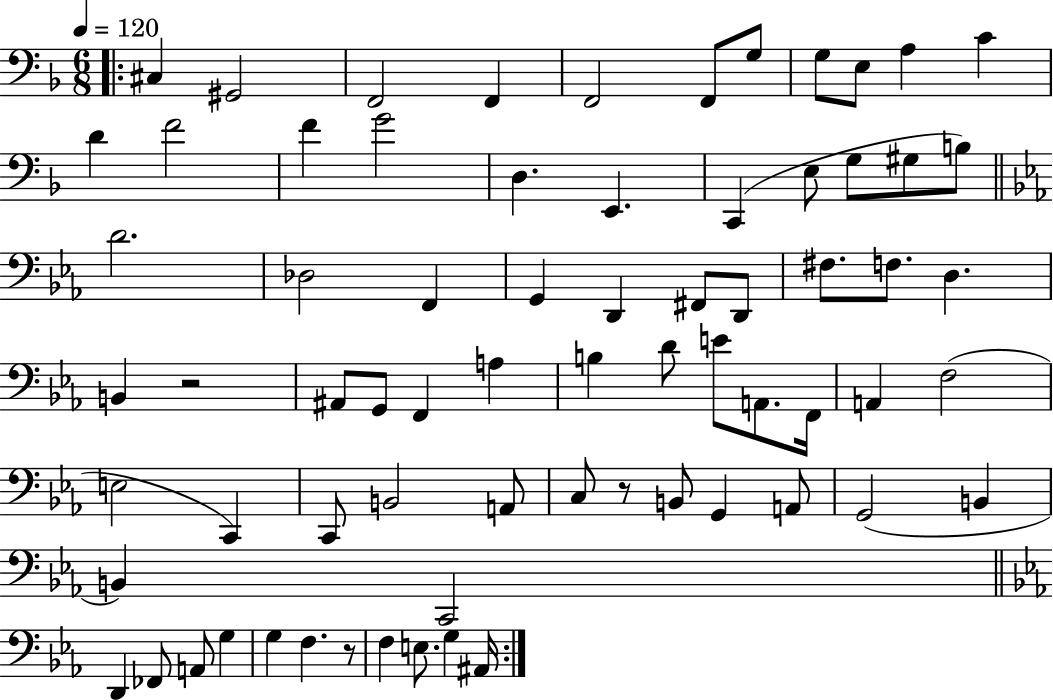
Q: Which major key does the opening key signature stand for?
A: F major